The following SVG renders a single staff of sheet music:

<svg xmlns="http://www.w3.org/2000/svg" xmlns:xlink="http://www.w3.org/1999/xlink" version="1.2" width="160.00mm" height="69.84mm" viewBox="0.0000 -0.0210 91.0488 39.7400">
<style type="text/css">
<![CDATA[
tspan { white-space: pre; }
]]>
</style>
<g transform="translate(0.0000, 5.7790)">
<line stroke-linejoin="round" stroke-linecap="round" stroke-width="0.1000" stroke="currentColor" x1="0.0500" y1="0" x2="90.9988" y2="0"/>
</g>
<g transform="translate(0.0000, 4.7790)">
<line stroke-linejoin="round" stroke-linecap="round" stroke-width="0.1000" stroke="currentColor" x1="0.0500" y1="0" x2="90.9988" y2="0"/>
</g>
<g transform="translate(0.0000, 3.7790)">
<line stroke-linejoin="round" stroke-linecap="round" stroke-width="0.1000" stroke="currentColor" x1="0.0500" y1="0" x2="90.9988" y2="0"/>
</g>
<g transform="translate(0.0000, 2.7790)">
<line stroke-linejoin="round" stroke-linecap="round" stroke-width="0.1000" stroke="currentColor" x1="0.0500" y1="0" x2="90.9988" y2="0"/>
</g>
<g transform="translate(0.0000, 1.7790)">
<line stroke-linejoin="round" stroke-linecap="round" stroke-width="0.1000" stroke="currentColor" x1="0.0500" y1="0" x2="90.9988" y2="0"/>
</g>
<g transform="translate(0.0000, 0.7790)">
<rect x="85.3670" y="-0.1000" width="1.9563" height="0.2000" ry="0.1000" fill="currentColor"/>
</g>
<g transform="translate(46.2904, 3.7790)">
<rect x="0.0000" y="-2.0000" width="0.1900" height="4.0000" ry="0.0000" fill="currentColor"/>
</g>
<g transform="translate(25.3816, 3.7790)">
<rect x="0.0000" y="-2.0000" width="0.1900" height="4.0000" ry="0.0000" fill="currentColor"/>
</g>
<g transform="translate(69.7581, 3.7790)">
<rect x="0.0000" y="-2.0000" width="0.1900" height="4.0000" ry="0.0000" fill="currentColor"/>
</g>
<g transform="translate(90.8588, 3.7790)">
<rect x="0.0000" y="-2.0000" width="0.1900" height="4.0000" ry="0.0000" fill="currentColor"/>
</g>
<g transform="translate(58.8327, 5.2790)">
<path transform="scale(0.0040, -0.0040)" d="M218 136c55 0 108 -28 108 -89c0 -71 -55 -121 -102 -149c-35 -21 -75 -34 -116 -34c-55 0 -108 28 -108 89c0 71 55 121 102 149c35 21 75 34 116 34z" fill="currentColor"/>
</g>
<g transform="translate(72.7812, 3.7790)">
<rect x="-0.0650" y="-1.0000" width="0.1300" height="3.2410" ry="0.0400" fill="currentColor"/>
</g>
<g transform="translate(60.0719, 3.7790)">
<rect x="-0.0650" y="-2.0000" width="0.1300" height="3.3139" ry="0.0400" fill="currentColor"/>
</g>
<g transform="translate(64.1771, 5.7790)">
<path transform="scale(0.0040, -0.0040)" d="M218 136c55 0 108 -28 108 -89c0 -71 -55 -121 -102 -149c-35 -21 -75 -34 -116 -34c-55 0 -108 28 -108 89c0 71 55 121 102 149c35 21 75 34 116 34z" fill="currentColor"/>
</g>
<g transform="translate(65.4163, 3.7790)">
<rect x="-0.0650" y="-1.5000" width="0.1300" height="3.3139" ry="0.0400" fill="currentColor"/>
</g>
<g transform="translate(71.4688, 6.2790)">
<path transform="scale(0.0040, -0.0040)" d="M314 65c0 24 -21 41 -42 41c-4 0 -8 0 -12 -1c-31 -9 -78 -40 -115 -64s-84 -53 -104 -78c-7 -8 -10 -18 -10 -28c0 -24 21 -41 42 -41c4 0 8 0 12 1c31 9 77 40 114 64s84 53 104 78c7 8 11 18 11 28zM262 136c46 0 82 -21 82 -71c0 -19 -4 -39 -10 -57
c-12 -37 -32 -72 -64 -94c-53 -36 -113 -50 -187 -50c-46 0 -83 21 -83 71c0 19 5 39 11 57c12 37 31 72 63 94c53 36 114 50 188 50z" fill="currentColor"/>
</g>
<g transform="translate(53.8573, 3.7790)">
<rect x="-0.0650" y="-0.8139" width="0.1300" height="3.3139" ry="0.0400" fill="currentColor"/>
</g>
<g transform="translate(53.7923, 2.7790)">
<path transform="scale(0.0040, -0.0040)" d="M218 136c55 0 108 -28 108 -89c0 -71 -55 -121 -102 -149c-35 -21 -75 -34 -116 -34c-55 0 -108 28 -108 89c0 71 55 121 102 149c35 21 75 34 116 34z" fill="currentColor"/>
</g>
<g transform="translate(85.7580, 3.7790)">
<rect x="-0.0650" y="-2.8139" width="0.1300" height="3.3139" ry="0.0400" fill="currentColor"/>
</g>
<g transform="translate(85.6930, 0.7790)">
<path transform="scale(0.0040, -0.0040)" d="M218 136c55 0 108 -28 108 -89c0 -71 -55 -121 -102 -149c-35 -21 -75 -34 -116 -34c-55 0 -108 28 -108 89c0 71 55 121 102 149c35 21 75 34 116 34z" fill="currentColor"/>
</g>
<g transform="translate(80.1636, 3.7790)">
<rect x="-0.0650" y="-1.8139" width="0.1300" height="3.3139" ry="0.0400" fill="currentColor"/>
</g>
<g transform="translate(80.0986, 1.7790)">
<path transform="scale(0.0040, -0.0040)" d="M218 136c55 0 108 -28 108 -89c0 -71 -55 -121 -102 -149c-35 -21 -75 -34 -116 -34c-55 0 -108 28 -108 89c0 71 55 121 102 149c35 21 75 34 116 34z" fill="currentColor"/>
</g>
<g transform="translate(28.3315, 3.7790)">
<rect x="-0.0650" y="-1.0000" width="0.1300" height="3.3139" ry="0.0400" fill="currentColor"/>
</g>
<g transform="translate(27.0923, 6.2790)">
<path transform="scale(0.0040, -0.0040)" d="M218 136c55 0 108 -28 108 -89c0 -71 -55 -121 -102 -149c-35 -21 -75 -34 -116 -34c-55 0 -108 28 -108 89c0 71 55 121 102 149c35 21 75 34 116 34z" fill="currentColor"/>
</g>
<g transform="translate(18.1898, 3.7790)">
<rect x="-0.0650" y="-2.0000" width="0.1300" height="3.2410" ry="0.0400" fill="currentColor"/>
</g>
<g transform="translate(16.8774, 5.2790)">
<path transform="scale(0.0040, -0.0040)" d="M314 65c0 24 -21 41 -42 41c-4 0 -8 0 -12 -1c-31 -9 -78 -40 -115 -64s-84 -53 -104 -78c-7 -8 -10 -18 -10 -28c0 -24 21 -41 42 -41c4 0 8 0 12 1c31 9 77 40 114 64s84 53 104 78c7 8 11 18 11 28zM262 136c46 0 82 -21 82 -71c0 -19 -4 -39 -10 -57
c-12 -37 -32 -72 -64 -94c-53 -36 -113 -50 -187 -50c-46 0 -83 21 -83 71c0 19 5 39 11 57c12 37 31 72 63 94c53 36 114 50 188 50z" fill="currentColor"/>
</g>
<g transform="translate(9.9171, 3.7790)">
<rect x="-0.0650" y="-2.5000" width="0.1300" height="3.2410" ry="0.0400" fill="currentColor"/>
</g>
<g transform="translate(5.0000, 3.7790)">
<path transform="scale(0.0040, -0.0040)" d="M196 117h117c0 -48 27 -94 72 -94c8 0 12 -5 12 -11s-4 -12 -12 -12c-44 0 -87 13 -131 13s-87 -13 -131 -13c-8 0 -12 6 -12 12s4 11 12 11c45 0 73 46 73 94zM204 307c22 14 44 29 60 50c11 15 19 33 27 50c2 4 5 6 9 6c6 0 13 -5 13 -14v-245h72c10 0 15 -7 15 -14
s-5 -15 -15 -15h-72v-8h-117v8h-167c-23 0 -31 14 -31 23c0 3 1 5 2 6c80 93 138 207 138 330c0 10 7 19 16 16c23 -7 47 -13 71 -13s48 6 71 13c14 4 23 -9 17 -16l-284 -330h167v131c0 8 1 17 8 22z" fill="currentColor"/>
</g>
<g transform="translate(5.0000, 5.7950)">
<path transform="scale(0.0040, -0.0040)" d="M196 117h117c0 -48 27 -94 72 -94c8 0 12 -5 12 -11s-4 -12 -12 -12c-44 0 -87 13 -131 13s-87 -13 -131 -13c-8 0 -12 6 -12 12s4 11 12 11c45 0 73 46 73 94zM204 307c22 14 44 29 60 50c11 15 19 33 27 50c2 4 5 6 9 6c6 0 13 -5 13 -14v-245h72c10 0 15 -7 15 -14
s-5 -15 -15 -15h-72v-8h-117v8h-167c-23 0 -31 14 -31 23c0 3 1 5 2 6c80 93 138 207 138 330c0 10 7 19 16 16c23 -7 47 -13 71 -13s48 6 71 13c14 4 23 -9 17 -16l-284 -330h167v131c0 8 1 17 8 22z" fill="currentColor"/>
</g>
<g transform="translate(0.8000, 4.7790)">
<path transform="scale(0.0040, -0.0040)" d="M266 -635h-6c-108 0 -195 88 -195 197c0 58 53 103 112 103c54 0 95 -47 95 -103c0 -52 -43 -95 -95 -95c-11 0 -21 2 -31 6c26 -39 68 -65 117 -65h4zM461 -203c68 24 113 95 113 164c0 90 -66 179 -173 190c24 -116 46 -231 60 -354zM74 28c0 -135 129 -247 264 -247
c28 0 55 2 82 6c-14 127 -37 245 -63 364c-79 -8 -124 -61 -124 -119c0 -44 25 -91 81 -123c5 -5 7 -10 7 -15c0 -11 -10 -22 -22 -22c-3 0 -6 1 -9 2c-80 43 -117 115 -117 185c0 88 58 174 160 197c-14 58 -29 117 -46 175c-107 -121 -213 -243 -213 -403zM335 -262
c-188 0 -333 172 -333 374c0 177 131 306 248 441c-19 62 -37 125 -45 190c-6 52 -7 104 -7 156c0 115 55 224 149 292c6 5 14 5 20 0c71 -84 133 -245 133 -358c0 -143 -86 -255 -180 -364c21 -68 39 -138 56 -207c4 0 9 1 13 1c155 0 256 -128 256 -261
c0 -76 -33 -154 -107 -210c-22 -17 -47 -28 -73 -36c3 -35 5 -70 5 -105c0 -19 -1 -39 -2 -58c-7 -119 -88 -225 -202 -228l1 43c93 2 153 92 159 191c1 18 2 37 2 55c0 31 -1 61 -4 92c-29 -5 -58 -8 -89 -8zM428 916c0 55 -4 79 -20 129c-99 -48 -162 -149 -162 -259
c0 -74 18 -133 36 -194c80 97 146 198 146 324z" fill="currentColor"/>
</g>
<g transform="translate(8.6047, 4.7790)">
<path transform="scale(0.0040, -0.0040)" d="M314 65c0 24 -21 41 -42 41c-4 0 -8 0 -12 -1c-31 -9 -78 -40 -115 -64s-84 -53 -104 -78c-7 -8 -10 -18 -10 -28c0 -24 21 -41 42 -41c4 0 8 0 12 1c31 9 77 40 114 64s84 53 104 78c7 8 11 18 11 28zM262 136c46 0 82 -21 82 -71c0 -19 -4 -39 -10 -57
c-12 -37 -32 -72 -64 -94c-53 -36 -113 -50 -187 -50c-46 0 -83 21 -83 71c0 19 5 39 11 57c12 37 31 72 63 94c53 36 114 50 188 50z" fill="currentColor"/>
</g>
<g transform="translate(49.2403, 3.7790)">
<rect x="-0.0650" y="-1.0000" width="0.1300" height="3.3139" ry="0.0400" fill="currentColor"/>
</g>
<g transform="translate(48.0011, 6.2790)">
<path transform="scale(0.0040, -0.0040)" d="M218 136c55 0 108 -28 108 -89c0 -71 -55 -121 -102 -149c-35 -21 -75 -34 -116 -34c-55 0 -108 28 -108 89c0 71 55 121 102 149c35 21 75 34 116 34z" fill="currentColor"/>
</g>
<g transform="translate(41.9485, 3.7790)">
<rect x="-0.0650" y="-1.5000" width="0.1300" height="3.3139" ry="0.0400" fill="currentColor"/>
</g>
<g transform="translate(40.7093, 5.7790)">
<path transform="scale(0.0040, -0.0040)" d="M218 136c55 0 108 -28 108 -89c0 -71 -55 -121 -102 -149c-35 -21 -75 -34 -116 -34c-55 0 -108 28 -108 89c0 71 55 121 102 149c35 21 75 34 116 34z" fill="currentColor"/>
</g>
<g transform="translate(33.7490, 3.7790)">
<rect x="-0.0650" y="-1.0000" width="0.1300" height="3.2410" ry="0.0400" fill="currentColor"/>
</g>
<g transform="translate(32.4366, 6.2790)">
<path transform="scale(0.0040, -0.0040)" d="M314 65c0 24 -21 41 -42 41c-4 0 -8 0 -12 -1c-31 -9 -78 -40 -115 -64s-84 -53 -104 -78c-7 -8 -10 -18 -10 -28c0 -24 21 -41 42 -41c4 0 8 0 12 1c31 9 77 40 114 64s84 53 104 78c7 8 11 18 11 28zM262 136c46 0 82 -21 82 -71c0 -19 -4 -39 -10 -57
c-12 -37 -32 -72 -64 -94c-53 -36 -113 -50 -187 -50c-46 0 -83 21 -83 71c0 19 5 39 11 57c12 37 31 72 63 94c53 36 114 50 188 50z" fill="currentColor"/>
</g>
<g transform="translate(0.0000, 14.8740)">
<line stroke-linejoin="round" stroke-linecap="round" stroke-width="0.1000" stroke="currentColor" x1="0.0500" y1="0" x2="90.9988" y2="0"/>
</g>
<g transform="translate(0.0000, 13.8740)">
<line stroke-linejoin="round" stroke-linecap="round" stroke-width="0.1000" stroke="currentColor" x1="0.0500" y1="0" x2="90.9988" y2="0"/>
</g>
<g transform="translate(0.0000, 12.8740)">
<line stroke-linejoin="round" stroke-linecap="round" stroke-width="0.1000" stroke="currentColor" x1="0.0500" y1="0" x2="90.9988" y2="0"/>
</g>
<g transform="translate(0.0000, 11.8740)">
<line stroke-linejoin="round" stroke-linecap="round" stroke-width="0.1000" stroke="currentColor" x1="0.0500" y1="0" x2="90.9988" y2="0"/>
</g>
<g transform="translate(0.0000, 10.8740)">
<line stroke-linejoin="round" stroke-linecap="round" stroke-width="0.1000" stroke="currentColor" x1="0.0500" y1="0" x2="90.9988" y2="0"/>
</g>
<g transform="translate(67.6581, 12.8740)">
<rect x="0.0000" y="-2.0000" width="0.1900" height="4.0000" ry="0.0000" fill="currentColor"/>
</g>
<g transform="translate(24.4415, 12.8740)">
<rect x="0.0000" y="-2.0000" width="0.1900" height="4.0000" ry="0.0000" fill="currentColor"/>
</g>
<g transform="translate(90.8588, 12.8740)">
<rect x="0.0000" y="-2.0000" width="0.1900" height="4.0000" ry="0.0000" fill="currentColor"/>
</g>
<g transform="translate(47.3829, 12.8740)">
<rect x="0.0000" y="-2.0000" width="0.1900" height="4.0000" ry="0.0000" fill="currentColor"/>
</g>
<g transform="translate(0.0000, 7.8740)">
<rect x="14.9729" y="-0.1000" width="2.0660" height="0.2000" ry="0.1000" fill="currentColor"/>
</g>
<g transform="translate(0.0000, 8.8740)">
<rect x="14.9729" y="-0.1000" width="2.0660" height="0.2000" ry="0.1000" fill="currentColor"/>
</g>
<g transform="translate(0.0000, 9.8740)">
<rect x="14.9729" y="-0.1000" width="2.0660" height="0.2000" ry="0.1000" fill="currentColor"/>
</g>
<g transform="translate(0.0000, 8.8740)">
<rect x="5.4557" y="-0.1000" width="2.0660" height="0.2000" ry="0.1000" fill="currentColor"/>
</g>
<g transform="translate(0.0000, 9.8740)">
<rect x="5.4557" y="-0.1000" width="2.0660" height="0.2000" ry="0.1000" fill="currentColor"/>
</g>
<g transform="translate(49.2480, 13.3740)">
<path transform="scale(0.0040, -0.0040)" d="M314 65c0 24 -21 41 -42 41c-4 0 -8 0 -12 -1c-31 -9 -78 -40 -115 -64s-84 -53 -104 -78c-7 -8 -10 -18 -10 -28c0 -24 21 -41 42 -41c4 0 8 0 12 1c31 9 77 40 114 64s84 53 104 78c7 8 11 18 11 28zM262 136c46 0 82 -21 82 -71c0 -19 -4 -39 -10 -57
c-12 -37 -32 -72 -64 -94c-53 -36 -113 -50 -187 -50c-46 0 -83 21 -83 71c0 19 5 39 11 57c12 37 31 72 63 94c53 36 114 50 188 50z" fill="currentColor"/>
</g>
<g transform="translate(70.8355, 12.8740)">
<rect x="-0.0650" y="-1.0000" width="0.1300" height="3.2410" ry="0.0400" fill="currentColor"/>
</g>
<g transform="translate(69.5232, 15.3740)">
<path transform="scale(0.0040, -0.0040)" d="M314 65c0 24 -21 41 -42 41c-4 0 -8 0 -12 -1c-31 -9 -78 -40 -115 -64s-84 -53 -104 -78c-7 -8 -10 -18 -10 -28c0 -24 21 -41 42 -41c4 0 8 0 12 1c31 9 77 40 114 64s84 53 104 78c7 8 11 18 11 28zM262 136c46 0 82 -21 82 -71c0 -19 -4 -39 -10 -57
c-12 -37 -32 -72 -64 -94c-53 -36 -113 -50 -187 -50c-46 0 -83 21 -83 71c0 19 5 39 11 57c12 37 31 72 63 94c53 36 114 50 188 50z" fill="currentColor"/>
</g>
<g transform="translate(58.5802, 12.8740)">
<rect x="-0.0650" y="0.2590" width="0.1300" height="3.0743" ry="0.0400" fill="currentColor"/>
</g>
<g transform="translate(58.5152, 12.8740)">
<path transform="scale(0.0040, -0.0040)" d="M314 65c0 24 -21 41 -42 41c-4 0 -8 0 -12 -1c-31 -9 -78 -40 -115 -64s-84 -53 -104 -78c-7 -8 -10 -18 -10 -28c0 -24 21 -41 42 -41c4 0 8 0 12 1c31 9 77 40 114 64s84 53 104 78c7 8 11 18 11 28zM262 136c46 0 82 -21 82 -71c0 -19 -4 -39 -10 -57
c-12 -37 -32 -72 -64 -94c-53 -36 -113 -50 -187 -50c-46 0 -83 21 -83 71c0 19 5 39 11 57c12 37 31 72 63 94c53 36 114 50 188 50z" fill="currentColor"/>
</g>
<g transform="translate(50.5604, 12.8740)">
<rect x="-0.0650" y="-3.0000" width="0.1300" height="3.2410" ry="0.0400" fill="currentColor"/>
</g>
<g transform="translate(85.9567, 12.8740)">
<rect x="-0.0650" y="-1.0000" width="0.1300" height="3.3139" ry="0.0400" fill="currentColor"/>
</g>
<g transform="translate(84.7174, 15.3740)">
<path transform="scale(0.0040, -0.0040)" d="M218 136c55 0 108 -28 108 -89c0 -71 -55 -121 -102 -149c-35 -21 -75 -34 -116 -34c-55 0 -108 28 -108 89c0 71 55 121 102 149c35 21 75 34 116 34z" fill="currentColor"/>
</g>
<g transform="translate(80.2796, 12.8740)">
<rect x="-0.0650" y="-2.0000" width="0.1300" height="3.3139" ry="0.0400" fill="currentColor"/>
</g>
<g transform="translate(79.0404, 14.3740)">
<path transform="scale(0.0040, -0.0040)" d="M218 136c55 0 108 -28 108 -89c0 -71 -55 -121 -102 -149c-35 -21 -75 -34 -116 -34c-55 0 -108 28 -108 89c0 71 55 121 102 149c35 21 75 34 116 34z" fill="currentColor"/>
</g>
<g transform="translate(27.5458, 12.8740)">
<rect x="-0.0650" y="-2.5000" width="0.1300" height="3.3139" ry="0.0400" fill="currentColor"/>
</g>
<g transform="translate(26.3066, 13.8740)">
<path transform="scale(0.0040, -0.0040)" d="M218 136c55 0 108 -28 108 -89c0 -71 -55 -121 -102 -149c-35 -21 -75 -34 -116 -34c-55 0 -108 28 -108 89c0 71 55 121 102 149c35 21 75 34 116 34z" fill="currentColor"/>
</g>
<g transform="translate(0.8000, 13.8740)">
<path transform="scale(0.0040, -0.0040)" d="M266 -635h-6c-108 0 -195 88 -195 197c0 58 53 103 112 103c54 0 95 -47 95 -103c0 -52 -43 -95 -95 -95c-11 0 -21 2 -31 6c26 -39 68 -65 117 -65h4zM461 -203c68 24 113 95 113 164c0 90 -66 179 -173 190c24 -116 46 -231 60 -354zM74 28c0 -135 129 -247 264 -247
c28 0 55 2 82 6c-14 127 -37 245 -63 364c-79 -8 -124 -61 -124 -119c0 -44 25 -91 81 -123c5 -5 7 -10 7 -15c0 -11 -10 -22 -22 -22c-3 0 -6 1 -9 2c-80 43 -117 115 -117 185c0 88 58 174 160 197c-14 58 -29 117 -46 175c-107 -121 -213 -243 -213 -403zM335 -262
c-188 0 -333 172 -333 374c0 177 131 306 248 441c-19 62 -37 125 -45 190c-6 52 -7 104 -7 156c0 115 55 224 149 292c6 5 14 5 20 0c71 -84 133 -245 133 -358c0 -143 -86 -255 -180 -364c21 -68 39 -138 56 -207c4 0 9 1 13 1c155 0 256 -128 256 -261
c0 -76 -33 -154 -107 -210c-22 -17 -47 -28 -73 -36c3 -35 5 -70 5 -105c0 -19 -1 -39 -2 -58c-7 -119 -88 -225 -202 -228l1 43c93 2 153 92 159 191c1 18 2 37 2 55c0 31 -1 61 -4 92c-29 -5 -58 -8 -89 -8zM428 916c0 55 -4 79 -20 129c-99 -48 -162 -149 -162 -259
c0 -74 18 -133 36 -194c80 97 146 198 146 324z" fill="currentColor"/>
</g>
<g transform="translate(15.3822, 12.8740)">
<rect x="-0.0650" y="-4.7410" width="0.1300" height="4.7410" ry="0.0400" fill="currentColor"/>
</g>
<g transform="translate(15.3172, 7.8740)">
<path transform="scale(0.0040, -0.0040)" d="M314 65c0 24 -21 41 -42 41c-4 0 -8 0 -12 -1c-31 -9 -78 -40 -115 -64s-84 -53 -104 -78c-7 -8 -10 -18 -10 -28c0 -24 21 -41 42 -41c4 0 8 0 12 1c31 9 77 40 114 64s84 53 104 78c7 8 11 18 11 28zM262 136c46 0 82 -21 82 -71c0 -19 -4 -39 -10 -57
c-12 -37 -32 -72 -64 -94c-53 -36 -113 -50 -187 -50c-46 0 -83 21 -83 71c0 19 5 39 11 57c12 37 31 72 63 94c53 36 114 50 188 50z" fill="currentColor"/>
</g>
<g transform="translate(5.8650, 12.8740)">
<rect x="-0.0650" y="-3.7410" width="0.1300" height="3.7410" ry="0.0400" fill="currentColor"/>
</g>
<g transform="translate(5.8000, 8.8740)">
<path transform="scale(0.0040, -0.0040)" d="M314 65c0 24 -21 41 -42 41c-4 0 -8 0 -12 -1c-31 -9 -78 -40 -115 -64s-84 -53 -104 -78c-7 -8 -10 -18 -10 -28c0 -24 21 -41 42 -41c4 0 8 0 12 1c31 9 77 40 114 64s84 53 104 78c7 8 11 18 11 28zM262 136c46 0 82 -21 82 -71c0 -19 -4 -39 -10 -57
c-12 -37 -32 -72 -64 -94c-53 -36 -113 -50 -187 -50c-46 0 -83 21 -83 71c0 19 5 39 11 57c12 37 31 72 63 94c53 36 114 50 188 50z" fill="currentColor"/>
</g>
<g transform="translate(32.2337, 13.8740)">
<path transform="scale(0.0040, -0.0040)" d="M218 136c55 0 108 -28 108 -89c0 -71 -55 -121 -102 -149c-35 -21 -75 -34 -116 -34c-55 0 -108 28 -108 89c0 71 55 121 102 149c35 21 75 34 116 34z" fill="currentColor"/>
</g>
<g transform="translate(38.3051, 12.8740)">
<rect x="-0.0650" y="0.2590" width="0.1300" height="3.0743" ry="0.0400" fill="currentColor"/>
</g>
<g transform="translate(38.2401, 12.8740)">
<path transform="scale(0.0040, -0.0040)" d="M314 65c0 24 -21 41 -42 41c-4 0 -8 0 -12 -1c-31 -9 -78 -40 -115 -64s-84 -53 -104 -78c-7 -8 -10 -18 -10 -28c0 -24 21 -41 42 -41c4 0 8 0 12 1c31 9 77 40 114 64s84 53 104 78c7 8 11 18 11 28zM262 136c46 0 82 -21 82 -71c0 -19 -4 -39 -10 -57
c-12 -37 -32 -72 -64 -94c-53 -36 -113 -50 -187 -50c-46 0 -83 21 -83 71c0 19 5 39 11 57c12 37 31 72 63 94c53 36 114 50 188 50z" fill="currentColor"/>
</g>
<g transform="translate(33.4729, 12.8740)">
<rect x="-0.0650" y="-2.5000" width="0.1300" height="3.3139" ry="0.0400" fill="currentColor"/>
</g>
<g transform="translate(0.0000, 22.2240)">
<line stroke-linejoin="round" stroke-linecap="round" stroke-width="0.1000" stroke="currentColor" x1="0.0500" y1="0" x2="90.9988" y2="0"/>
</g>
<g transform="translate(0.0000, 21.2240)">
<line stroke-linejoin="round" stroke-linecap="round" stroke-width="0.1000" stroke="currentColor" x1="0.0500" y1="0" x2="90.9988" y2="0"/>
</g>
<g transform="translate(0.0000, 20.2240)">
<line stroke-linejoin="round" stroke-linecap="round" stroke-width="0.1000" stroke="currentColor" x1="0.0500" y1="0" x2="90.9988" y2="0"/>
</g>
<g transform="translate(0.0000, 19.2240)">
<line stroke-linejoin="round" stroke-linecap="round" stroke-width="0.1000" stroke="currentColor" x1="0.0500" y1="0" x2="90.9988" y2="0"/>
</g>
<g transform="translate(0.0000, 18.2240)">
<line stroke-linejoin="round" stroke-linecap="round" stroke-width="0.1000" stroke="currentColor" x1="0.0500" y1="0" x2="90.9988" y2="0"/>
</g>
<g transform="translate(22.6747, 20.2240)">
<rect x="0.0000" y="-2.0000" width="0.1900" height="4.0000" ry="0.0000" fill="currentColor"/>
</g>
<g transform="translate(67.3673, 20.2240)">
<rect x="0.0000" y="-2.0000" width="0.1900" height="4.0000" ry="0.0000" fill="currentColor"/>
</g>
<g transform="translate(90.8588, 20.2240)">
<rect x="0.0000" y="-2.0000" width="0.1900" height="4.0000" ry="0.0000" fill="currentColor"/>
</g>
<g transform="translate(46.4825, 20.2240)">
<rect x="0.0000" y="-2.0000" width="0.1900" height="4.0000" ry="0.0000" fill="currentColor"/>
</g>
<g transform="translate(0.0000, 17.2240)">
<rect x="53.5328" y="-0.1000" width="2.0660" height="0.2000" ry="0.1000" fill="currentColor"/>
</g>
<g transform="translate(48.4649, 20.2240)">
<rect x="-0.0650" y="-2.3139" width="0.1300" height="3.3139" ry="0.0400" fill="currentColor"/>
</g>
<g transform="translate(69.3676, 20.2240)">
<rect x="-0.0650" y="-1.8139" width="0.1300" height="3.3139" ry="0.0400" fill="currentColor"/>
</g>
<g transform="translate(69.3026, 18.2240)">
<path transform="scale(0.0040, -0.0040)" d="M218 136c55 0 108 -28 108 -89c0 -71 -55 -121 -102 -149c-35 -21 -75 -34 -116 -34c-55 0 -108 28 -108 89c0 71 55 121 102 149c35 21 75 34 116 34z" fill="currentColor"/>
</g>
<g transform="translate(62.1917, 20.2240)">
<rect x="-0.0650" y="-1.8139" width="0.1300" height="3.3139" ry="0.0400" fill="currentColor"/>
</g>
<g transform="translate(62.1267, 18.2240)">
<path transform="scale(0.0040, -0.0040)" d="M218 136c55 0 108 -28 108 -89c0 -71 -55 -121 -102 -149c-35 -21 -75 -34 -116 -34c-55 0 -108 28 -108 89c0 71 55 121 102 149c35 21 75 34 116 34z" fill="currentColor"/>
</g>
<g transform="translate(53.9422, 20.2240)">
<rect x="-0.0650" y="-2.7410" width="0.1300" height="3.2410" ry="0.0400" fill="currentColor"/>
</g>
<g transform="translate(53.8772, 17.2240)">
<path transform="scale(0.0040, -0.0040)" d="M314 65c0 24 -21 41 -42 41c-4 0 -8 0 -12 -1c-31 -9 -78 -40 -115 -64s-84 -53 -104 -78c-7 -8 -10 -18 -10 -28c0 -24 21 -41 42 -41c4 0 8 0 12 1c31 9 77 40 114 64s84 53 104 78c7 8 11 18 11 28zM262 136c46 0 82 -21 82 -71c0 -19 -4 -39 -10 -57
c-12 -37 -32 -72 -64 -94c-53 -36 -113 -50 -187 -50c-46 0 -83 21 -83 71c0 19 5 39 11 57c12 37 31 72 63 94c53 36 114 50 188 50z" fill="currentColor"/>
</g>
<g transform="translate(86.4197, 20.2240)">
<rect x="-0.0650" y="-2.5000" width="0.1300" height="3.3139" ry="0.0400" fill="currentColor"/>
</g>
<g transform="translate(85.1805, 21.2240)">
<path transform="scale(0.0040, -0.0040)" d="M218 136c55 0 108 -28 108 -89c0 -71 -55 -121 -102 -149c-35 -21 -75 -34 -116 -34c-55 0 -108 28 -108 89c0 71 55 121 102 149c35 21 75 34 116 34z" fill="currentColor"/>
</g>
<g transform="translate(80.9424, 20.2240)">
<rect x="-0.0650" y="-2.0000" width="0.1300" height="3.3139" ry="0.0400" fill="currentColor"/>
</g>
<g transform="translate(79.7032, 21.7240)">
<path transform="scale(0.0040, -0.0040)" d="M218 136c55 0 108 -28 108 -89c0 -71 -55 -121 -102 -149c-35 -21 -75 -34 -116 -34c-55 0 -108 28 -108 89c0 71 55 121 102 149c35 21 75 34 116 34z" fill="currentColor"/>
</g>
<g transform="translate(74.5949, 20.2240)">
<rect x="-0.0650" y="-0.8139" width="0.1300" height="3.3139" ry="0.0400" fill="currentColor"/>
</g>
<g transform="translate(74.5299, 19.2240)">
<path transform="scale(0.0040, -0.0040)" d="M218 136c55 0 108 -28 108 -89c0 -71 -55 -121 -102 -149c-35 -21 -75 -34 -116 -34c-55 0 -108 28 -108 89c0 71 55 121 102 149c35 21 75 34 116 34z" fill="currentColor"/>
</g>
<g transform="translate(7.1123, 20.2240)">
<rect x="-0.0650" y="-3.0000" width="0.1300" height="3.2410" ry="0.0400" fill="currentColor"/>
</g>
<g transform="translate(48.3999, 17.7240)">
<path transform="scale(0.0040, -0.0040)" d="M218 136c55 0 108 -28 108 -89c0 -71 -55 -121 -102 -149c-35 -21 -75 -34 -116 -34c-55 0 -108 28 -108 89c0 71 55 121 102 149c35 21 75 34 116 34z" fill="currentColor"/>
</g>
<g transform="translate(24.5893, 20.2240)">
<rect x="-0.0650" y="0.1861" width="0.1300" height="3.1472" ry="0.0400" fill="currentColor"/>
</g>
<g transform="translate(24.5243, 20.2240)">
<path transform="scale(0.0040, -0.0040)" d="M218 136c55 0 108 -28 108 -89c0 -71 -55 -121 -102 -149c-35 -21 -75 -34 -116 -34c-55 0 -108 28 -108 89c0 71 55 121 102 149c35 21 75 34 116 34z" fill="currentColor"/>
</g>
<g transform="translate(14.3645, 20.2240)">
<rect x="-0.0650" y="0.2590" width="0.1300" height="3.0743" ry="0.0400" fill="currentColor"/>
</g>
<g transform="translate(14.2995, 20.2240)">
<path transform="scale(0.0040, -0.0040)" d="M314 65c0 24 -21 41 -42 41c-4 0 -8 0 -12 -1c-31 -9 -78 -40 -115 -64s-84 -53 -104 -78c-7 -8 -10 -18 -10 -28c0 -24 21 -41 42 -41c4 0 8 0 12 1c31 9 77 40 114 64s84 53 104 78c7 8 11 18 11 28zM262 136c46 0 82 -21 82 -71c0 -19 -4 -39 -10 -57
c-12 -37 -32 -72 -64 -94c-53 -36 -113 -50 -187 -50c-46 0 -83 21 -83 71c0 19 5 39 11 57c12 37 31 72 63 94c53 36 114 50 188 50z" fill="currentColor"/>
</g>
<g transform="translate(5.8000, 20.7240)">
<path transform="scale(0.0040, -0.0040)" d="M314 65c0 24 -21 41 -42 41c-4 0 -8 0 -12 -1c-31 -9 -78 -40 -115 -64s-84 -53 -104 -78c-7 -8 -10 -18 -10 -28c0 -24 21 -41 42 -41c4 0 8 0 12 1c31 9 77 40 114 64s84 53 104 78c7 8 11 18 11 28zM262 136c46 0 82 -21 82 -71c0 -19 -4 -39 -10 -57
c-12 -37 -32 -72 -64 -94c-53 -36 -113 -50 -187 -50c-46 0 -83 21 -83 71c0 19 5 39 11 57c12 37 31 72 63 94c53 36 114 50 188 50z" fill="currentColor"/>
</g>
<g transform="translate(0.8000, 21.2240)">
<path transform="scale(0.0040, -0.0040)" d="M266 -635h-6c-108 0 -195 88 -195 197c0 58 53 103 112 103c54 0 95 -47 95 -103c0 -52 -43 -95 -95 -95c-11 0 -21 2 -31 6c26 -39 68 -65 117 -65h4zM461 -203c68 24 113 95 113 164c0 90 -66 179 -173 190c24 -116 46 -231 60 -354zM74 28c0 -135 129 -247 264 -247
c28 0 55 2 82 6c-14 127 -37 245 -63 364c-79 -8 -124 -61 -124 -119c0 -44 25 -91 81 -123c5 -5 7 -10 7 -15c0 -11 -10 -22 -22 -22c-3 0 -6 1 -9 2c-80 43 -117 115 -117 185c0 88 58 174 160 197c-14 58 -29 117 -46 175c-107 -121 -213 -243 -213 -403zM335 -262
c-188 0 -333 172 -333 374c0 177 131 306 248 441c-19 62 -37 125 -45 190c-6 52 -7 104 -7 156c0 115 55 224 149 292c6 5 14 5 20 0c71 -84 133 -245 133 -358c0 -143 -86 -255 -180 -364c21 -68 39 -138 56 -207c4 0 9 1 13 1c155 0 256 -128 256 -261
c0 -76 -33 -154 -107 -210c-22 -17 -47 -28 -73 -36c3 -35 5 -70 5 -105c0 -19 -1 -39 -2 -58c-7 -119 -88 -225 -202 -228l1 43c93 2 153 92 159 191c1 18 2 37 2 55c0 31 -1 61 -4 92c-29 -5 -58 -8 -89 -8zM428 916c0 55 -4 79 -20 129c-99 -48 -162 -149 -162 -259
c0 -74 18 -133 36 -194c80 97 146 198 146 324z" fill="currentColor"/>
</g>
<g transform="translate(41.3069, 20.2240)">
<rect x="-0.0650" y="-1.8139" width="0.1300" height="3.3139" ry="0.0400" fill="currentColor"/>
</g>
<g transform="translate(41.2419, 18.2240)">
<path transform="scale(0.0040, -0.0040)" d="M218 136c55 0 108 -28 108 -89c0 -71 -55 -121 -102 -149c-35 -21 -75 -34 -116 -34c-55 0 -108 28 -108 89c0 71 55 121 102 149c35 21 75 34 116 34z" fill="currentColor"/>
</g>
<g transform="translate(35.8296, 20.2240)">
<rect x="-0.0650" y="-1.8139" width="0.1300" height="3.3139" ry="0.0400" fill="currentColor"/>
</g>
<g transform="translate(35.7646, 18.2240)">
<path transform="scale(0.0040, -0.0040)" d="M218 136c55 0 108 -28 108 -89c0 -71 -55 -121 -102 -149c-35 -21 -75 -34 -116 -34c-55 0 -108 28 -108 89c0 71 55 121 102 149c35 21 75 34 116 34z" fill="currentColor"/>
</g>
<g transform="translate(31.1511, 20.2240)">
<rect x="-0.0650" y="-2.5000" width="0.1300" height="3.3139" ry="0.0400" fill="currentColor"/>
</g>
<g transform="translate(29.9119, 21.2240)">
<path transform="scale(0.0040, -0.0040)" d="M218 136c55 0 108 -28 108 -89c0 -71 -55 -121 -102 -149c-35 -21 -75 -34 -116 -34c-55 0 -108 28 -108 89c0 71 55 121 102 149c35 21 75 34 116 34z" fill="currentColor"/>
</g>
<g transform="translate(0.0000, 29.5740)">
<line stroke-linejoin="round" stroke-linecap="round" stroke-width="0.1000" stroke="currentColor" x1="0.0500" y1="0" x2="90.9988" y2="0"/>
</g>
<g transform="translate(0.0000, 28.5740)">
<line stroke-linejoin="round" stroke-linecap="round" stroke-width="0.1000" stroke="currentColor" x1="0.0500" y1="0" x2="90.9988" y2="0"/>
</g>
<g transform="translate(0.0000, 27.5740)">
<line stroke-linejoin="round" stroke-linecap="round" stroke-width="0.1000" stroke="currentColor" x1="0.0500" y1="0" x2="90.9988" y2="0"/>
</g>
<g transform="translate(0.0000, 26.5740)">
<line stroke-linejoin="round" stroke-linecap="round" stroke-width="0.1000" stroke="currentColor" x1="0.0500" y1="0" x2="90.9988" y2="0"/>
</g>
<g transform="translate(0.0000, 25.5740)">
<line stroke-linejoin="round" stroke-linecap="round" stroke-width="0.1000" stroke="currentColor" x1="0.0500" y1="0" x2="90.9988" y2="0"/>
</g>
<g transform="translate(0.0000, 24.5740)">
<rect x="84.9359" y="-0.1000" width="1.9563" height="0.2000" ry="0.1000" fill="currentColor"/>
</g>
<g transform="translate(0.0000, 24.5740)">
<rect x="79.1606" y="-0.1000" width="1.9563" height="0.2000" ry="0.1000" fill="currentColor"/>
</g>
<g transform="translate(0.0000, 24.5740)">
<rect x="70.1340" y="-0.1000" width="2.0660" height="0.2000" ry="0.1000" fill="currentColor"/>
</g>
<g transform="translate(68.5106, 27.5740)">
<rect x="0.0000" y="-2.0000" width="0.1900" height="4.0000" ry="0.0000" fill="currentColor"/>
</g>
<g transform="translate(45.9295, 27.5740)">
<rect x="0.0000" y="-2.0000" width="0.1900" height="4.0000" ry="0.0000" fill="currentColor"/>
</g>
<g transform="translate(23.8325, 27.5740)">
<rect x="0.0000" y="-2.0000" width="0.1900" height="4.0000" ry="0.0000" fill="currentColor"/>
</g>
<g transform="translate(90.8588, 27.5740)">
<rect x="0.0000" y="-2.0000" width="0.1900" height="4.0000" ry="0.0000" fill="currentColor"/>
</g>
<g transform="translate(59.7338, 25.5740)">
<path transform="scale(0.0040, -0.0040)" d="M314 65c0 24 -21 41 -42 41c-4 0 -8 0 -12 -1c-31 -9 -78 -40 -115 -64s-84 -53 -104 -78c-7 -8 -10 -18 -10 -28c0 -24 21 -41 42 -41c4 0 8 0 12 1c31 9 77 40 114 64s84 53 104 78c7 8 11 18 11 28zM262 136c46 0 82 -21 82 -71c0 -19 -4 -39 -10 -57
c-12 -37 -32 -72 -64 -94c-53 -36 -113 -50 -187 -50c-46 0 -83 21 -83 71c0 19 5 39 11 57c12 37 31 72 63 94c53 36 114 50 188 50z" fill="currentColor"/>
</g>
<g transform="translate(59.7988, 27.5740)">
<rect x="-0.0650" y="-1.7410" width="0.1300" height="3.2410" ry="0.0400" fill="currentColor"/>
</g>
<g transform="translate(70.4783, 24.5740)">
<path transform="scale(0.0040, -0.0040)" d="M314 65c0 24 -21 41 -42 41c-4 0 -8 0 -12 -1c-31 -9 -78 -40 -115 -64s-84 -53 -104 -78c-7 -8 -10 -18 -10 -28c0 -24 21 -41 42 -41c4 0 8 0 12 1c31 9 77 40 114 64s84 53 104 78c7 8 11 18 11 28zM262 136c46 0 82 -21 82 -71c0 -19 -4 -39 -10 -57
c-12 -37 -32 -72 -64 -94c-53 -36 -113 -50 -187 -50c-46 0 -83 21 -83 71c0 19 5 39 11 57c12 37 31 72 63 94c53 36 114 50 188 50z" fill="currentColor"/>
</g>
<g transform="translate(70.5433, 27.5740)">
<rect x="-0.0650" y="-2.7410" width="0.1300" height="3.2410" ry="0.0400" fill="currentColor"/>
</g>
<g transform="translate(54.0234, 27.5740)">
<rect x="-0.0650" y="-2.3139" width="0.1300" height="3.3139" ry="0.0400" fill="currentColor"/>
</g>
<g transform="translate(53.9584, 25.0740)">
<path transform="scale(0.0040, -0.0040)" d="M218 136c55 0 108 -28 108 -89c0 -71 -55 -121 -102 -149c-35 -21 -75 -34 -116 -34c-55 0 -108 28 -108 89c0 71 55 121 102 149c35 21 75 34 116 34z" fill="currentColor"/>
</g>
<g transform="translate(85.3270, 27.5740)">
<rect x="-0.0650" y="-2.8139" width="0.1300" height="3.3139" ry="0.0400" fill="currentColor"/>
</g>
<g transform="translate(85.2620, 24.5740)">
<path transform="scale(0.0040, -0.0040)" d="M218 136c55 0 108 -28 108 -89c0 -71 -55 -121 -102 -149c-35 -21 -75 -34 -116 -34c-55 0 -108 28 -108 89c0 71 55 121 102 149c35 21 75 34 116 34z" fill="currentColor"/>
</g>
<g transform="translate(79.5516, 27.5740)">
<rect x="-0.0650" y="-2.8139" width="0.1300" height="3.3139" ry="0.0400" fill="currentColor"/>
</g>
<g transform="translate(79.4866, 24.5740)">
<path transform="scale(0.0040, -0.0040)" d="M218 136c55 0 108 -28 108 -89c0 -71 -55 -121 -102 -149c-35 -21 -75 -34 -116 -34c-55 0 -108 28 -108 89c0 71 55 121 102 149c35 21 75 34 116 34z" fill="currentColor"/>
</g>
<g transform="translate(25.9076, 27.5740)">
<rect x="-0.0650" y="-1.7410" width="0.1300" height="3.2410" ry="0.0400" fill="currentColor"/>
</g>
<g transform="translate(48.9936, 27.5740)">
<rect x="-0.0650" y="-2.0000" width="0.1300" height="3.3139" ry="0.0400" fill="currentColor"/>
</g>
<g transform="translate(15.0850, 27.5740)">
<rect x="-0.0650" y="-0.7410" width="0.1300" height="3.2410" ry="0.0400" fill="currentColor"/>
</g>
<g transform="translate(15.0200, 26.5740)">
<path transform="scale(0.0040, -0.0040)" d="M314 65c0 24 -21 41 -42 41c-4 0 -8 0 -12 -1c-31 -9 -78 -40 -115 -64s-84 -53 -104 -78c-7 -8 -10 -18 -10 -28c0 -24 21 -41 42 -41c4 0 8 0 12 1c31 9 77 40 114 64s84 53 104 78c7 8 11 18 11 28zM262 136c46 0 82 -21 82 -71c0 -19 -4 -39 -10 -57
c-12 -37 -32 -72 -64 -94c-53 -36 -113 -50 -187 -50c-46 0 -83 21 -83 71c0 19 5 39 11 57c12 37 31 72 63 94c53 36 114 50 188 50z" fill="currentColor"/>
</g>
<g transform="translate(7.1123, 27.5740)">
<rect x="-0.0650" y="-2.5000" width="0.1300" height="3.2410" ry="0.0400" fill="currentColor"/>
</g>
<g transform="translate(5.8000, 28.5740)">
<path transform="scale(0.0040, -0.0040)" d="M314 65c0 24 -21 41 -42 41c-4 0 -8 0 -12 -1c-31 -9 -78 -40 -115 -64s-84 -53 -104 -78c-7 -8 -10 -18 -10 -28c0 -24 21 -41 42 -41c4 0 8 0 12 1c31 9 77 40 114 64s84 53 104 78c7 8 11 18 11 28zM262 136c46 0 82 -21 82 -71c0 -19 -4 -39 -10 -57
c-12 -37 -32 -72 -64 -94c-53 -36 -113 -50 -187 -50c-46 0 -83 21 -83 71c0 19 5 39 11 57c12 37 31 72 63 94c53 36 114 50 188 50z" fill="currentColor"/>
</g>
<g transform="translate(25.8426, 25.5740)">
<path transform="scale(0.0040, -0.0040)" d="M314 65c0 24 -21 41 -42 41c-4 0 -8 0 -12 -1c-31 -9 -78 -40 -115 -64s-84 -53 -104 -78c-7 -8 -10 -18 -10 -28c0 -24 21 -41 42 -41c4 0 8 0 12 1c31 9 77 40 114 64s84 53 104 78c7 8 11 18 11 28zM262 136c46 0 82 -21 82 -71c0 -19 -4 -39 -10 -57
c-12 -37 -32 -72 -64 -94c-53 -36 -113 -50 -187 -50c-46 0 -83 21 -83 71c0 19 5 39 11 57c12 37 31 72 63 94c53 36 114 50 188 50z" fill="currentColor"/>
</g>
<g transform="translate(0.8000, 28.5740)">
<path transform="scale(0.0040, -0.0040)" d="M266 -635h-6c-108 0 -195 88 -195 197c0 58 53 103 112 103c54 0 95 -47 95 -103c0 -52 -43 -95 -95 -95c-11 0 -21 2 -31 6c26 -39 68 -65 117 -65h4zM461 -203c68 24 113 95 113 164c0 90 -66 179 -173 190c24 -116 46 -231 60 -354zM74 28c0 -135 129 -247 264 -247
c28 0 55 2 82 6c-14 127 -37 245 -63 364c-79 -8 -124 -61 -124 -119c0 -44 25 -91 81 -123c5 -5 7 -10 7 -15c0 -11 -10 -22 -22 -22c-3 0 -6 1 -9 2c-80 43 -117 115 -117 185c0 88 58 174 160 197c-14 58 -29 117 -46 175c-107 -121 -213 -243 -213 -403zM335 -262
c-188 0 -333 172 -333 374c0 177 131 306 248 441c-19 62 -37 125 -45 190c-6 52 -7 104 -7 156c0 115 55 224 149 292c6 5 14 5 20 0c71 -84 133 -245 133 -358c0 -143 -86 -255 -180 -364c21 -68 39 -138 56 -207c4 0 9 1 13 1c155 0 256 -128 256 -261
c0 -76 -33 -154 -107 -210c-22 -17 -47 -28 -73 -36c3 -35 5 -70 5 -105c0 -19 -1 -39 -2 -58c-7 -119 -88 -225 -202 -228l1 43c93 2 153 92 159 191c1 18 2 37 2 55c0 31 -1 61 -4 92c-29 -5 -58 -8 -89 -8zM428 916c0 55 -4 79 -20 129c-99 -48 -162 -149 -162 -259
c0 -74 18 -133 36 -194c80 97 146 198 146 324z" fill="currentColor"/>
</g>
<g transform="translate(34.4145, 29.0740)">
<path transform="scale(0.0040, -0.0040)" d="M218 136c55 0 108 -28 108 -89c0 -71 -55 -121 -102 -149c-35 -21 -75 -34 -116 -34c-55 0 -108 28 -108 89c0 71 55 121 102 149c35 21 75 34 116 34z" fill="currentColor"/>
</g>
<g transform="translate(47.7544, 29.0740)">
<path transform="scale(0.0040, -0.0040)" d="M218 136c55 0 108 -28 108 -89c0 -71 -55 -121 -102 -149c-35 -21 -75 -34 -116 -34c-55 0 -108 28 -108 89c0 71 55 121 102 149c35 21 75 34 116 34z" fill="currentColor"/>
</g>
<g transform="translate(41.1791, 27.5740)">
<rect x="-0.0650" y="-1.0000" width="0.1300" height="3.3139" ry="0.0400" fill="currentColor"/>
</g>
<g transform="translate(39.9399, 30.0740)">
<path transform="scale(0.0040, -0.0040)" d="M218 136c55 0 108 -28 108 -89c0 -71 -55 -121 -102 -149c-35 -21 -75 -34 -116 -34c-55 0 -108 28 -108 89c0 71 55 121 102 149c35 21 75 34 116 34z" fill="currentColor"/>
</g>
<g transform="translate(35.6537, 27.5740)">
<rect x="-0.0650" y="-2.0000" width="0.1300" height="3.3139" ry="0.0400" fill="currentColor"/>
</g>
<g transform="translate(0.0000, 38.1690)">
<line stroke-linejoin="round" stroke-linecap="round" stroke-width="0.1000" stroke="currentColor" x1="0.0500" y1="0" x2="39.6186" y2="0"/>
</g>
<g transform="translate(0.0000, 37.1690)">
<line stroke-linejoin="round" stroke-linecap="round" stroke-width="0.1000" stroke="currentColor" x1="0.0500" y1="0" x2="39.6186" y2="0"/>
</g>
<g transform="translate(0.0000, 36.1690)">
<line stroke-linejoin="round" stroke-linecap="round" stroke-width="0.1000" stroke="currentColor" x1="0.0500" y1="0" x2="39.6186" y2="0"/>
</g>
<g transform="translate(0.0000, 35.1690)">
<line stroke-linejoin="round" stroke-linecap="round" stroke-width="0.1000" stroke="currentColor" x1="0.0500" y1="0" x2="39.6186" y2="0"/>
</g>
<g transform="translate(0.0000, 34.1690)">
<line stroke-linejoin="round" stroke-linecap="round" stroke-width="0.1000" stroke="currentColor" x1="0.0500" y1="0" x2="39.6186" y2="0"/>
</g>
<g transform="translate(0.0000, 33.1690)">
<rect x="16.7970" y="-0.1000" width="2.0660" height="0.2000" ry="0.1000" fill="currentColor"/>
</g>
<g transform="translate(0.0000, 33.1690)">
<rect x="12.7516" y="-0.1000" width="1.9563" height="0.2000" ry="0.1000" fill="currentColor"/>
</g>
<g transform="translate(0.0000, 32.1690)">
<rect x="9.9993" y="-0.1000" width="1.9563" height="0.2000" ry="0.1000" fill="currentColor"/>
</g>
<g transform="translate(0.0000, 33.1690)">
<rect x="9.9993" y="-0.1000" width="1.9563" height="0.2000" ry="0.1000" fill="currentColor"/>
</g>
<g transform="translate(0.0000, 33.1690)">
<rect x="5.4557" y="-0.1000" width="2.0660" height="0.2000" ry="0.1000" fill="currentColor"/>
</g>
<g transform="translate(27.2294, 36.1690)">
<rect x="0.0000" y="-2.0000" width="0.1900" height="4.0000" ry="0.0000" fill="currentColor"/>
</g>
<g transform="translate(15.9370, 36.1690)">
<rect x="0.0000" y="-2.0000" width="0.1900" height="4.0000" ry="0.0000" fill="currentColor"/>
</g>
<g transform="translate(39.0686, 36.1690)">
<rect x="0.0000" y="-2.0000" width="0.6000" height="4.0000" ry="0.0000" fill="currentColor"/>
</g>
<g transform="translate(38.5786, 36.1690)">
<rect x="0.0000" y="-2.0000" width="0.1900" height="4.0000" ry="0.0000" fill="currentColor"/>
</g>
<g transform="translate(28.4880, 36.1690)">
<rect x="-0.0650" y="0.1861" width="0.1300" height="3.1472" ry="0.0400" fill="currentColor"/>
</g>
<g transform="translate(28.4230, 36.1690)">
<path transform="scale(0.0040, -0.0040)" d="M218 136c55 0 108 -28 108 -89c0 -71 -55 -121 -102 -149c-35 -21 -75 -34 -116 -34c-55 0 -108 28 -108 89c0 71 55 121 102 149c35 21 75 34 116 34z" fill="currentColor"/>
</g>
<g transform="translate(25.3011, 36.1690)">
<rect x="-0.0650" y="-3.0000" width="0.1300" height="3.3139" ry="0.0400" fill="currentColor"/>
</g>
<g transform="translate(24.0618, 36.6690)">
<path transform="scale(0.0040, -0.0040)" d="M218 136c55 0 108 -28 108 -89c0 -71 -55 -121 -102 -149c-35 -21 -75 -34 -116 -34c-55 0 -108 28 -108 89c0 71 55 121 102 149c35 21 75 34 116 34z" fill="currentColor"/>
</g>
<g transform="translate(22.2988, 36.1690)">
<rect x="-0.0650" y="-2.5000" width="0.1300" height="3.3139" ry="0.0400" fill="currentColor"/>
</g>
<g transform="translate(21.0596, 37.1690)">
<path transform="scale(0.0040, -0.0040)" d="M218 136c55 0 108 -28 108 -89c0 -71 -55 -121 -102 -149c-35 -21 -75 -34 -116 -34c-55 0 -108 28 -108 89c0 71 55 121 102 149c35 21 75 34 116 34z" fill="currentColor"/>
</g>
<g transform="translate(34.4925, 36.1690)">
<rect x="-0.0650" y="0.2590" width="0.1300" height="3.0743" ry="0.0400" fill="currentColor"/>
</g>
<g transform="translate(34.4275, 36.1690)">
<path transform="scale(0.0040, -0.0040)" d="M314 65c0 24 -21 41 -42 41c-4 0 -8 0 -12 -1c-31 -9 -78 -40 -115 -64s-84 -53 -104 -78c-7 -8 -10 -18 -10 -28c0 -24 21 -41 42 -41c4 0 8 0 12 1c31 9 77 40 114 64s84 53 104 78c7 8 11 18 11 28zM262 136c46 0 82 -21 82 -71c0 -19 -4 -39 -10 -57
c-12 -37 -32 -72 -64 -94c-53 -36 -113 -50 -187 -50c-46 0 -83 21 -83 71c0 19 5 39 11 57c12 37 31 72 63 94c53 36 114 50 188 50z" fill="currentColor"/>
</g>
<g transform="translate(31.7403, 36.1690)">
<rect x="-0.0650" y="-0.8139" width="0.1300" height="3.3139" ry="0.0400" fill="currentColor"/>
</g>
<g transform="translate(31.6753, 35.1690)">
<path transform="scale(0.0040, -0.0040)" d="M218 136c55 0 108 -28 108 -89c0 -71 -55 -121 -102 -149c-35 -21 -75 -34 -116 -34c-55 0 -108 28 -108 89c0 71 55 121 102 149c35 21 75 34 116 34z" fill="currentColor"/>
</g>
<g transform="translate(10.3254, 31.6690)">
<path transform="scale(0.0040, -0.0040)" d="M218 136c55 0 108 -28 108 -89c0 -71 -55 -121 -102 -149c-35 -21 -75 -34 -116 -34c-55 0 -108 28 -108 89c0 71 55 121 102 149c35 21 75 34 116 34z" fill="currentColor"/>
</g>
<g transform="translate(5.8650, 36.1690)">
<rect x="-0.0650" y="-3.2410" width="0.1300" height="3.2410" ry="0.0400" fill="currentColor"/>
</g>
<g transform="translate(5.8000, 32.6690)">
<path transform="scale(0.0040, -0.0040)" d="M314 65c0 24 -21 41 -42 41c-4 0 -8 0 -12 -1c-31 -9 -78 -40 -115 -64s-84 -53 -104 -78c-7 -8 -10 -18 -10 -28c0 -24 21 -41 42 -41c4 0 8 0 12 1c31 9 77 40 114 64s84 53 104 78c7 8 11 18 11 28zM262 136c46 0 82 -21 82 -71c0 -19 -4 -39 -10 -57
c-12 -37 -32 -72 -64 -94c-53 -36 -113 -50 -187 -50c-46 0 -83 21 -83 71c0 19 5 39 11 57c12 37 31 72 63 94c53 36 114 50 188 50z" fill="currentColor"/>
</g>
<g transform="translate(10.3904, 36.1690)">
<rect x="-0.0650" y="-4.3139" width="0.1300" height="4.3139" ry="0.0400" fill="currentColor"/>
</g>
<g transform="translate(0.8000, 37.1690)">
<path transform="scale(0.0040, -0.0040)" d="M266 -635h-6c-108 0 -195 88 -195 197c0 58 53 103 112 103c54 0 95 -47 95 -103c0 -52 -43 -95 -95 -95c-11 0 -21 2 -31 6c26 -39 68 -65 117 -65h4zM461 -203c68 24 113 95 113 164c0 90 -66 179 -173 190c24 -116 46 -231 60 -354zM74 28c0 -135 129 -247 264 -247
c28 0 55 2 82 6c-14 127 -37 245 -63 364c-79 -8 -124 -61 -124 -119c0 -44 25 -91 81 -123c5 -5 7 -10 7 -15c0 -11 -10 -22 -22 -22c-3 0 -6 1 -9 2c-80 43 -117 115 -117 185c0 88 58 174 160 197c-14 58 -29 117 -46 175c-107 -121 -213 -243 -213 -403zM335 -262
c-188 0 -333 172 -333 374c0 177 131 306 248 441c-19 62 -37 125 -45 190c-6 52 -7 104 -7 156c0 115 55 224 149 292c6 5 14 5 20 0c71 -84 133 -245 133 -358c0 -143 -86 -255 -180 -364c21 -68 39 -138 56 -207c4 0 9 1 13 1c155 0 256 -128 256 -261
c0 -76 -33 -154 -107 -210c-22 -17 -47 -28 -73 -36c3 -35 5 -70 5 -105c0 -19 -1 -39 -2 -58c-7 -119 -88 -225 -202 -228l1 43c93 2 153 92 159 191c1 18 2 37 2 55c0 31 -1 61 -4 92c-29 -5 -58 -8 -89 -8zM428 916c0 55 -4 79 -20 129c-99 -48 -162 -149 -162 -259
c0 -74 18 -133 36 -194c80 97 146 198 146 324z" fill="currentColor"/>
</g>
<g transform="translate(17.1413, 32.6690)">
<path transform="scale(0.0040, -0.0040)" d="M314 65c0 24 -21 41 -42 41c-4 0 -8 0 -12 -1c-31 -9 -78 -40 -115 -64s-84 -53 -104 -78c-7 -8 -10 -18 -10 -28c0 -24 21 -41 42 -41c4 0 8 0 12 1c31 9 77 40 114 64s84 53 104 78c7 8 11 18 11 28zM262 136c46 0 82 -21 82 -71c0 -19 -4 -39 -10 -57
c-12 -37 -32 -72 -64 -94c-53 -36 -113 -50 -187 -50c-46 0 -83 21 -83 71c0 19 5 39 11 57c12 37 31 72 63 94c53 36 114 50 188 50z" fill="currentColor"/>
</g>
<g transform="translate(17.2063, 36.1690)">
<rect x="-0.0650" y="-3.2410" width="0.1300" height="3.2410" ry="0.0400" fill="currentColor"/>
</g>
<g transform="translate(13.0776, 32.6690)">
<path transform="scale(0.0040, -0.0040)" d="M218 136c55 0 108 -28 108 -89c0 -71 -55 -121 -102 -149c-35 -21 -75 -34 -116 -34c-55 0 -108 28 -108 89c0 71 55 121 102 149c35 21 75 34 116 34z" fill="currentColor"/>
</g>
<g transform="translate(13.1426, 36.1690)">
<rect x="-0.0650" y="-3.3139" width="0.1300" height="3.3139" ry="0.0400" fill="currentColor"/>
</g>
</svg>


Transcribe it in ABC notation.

X:1
T:
M:4/4
L:1/8
K:C
G4 F4 | D2 D4 E2 | D2 d2 F2 E2 | D4 f2 a2 |
c'4 e'4 | G2 G2 B4 | A4 B4 | D4 F2 D2 |
A4 B4 | B2 G2 f2 f2 | g2 a4 f2 | f2 d2 F2 G2 |
G4 d4 | f4 F2 D2 | F2 g2 f4 | a4 a2 a2 |
b4 d'2 b2 | b4 G2 A2 | B2 d2 B4 |]